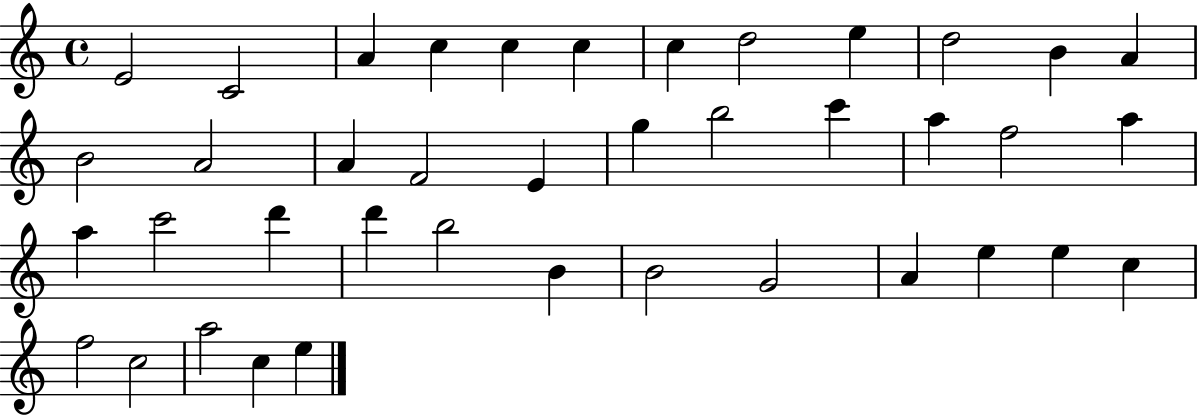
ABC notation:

X:1
T:
M:C
L:1/8
K:C
E4 C4 | A2 c2 c2 c2 | c2 d4 e2 | d4 B2 A2 |
B4 A4 | A2 F4 E2 | g2 b4 c'2 | a2 f4 a2 |
a2 c'4 d'2 | d'2 b4 B2 | B4 G4 | A2 e2 e2 c2 |
f4 c4 | a4 c2 e2 |]